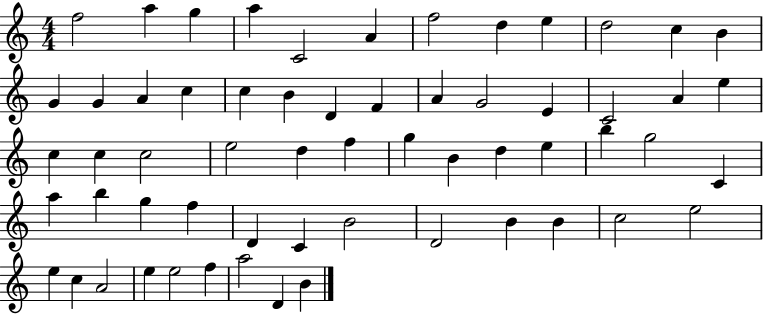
{
  \clef treble
  \numericTimeSignature
  \time 4/4
  \key c \major
  f''2 a''4 g''4 | a''4 c'2 a'4 | f''2 d''4 e''4 | d''2 c''4 b'4 | \break g'4 g'4 a'4 c''4 | c''4 b'4 d'4 f'4 | a'4 g'2 e'4 | c'2 a'4 e''4 | \break c''4 c''4 c''2 | e''2 d''4 f''4 | g''4 b'4 d''4 e''4 | b''4 g''2 c'4 | \break a''4 b''4 g''4 f''4 | d'4 c'4 b'2 | d'2 b'4 b'4 | c''2 e''2 | \break e''4 c''4 a'2 | e''4 e''2 f''4 | a''2 d'4 b'4 | \bar "|."
}